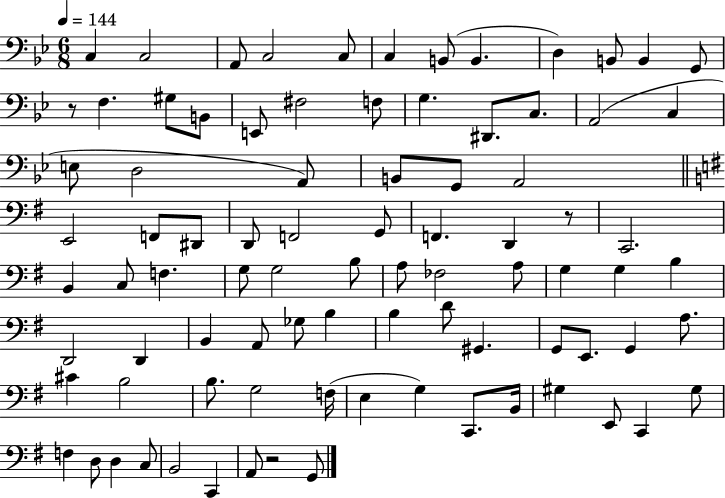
X:1
T:
M:6/8
L:1/8
Q:1/4=144
K:Bb clef=bass
C,2 C,4 | A,, C,4 C, | C,2 (=B,, =B,,3 | D,2) =B,, =B,,2 G,, |
z F,3 ^G, =B,, | =E,, ^F,4 =F, | G,3 ^D,,3/2 C,3/2 | (A,,4 C,2 |
=E, D,4 A,,) | =B,, G,, A,,4 ||
K:Em clef=bass
E,,4 =F,, ^D,, | D,, =F,,4 G,, | =F,,3 D,,2 z | C,,6 |
B,,2 C, =F,3 | G, G,4 B, | A, _F,4 A, | G,2 G,2 B,2 |
D,,4 D,,2 | B,,2 A,, _G, B,2 | B,2 D ^G,,3 | G,, E,,3/2 G,,2 A,3/2 |
^C2 B,4 | B,3/2 G,4 (=F,/2 | E,2 G,2) C,,3/2 B,,/2 | ^G,2 E,, C,,2 ^G, |
=F,2 D, D,2 C, | B,,4 C,,2 | A,, z4 G,, |]